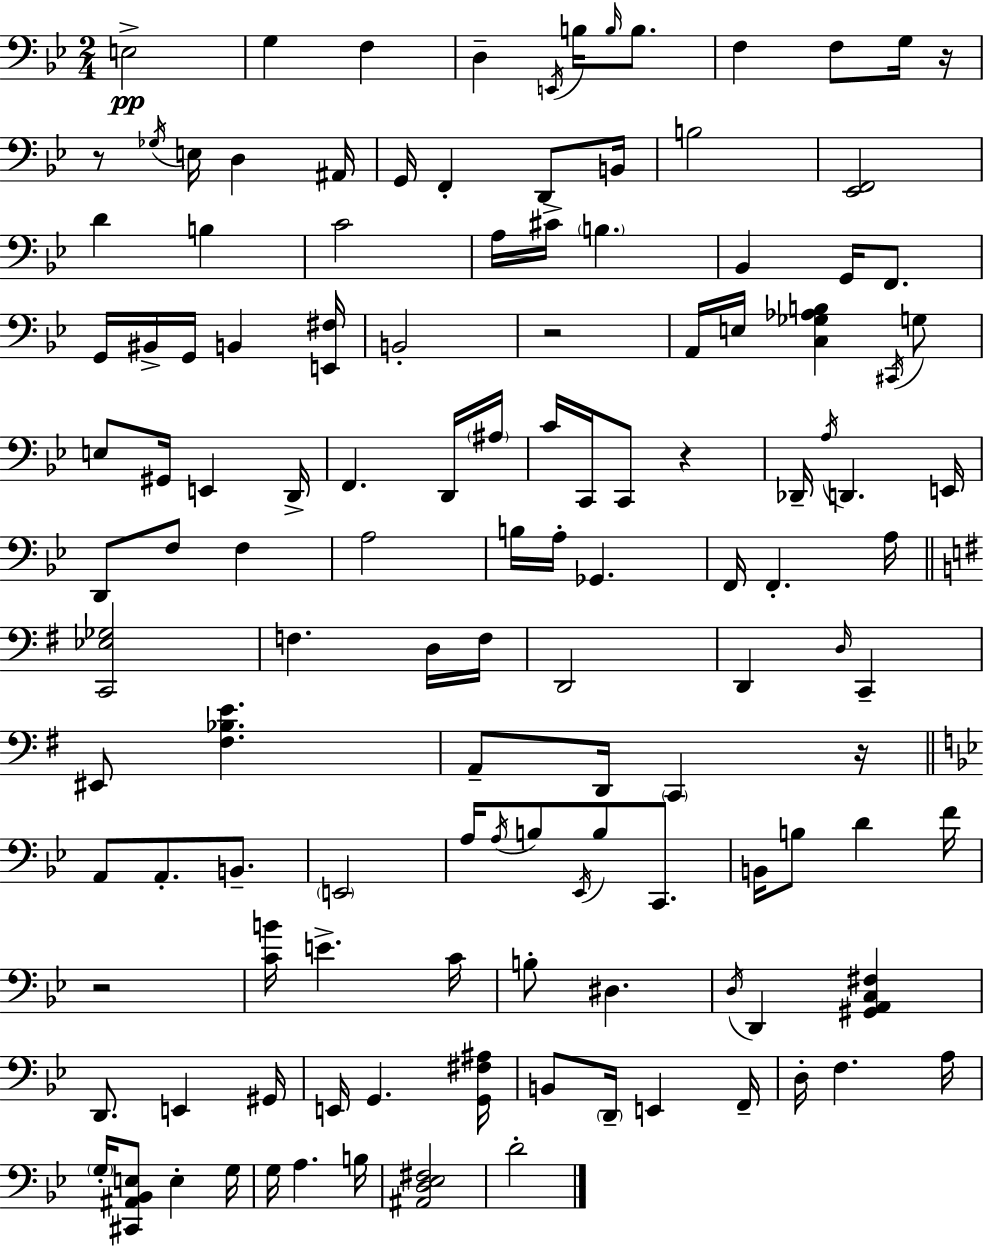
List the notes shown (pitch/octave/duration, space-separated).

E3/h G3/q F3/q D3/q {E2/s} B3/s {B3/s} B3/e. F3/q F3/e G3/s R/s R/e {Gb3/s} E3/s D3/q A#2/s G2/s F2/q D2/e B2/s B3/h [Eb2,F2]/h D4/q B3/q C4/h A3/s C#4/s B3/q. Bb2/q G2/s F2/e. G2/s B#2/s G2/s B2/q [E2,F#3]/s B2/h R/h A2/s E3/s [C3,Gb3,Ab3,B3]/q {C#2/s} G3/e E3/e G#2/s E2/q D2/s F2/q. D2/s A#3/s C4/s C2/s C2/e R/q Db2/s {A3/s} D2/q. E2/s D2/e F3/e F3/q A3/h B3/s A3/s Gb2/q. F2/s F2/q. A3/s [C2,Eb3,Gb3]/h F3/q. D3/s F3/s D2/h D2/q {D3/s} C2/q E#2/e [F#3,Bb3,E4]/q. A2/e D2/s C2/q R/s A2/e A2/e. B2/e. E2/h A3/s {A3/s} B3/e {Eb2/s} B3/e C2/e. B2/s B3/e D4/q F4/s R/h [C4,B4]/s E4/q. C4/s B3/e D#3/q. {D3/s} D2/q [G#2,A2,C3,F#3]/q D2/e. E2/q G#2/s E2/s G2/q. [G2,F#3,A#3]/s B2/e D2/s E2/q F2/s D3/s F3/q. A3/s G3/s [C#2,A#2,Bb2,E3]/e E3/q G3/s G3/s A3/q. B3/s [A#2,D3,Eb3,F#3]/h D4/h